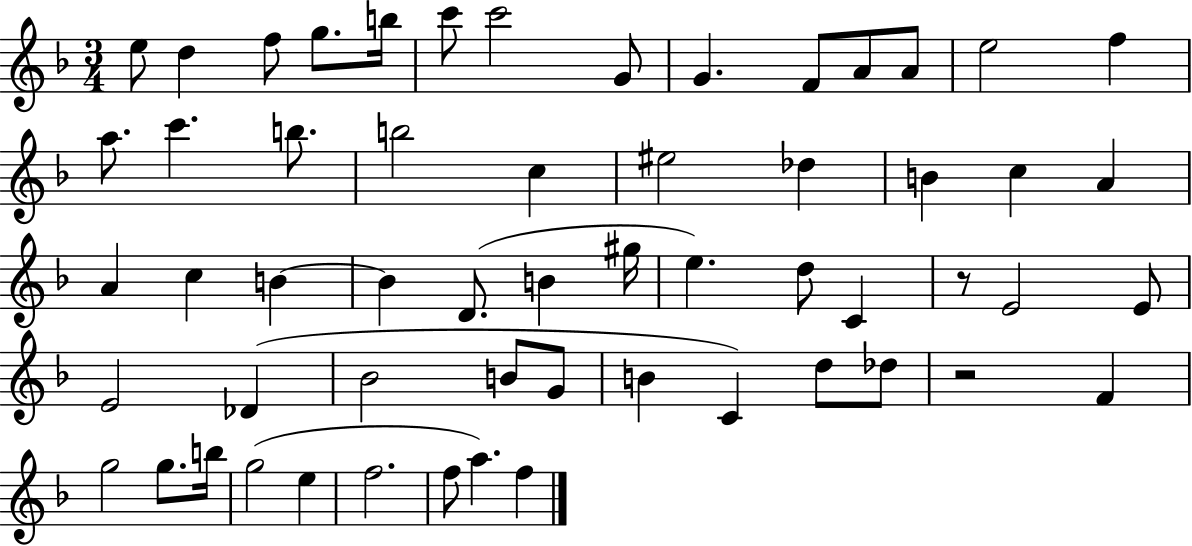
X:1
T:
M:3/4
L:1/8
K:F
e d2 f g3/2 =b/2 | c' c'4 G | G3 F A A | e4 f2 |
a3/2 c'3 =b3/2 | =b4 c2 | ^e4 _d2 | =B2 c2 A2 |
A2 c2 =B2- | =B2 (D3/2 =B2 ^g/2 | e3) d C2 | z E4 E |
E4 (_D2 | B4 =B G | =B2 C2) d _d | z4 F2 |
g4 g3/2 =b/2 | (g4 e2 | f6 | f a3) f2 |]